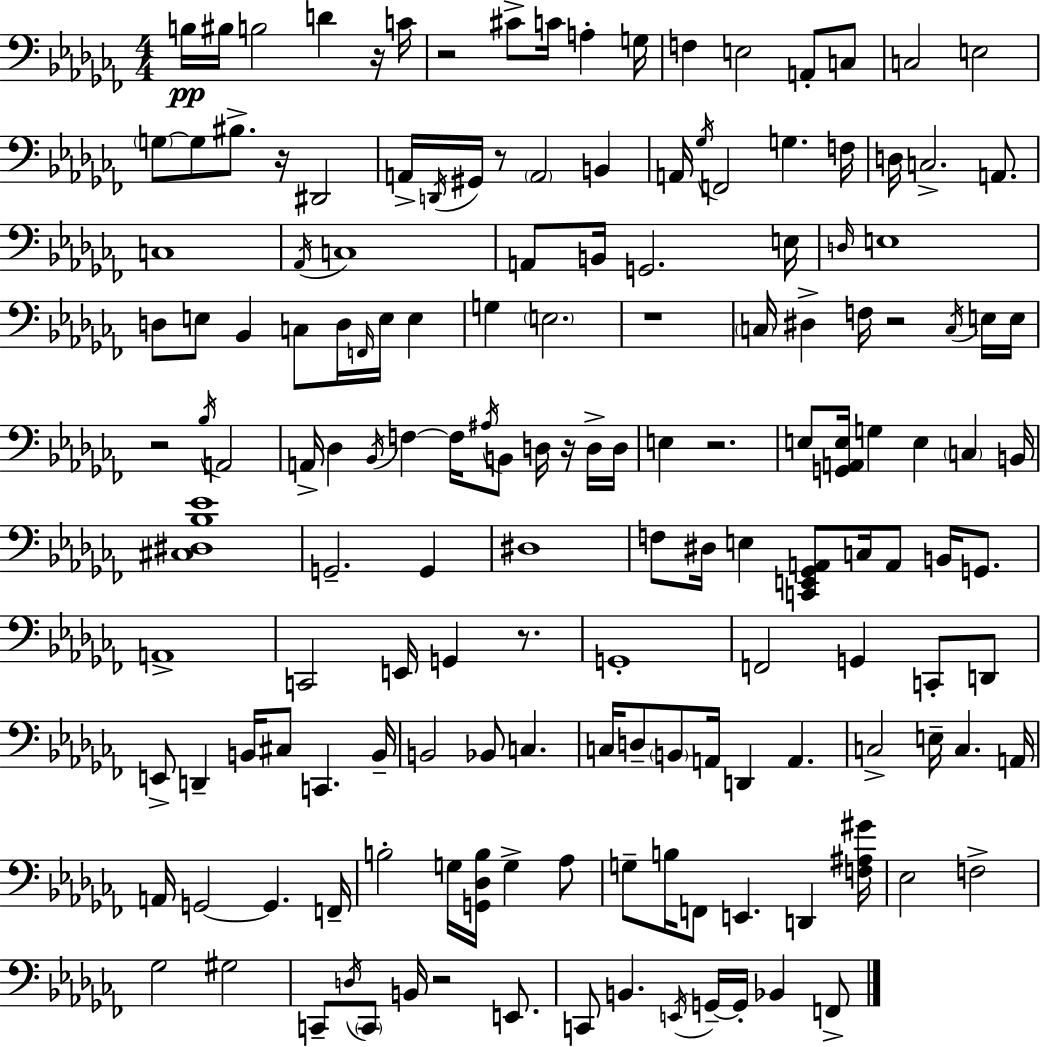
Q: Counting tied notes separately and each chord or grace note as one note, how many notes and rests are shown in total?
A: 158